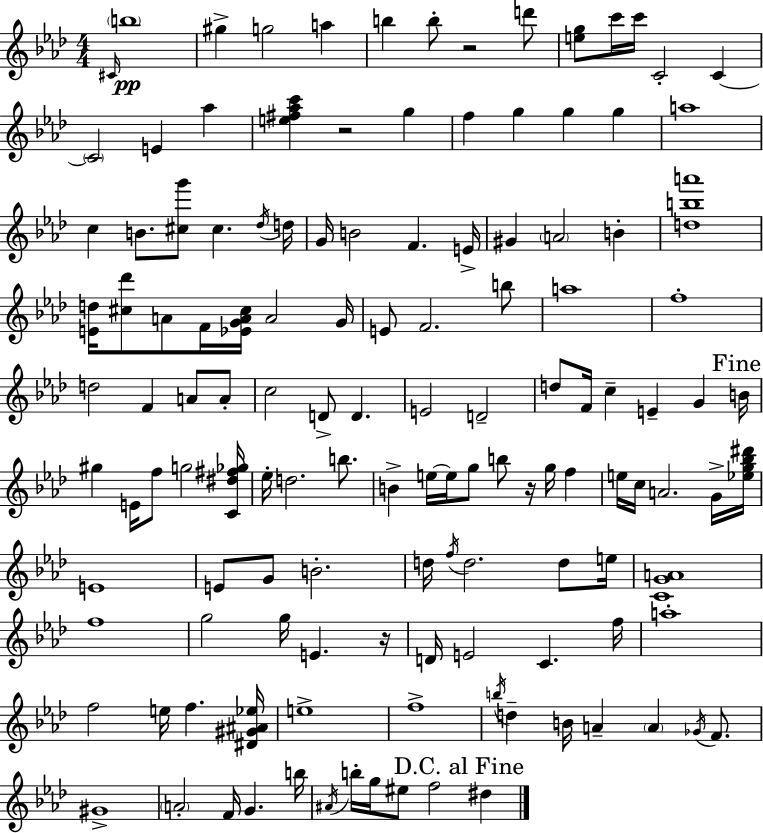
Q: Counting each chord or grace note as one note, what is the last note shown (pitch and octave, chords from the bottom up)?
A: D#5